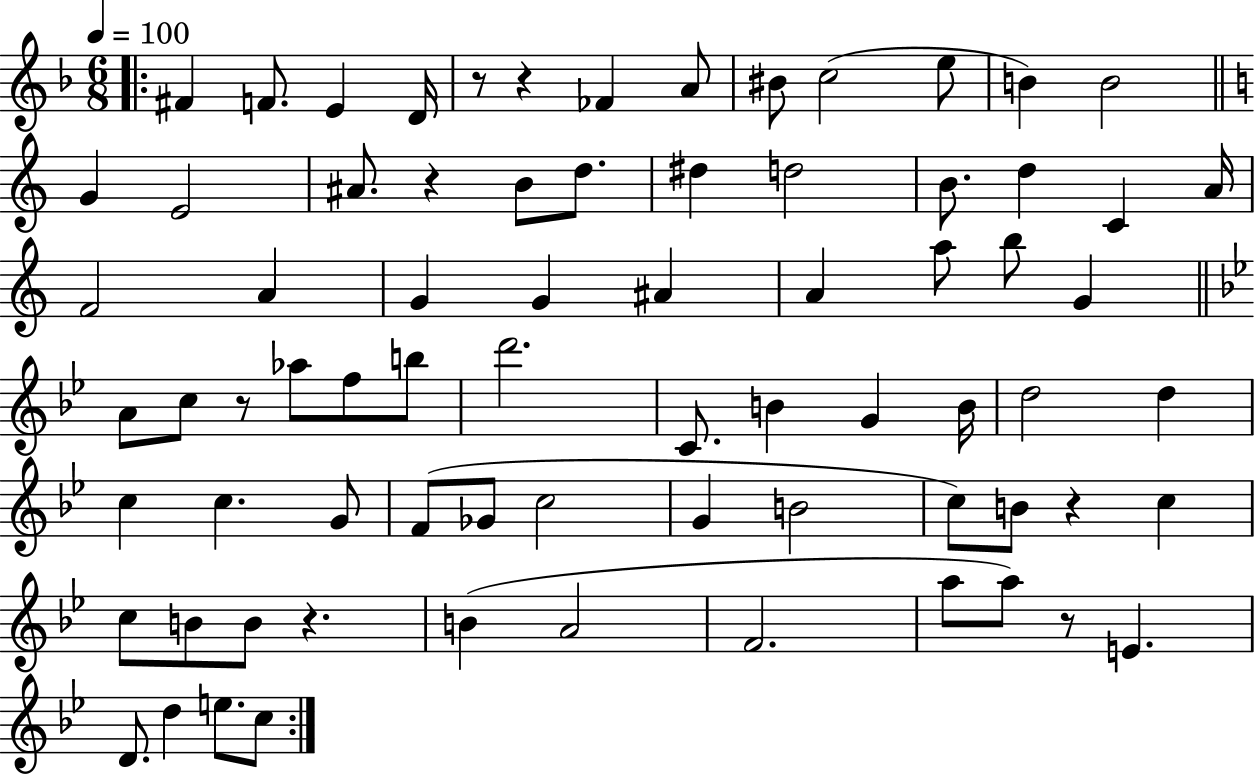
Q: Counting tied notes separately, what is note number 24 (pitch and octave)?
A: A4